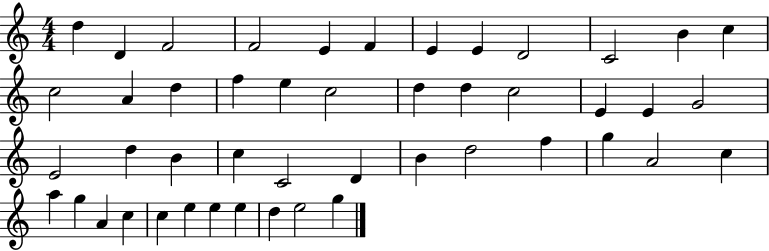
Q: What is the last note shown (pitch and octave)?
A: G5